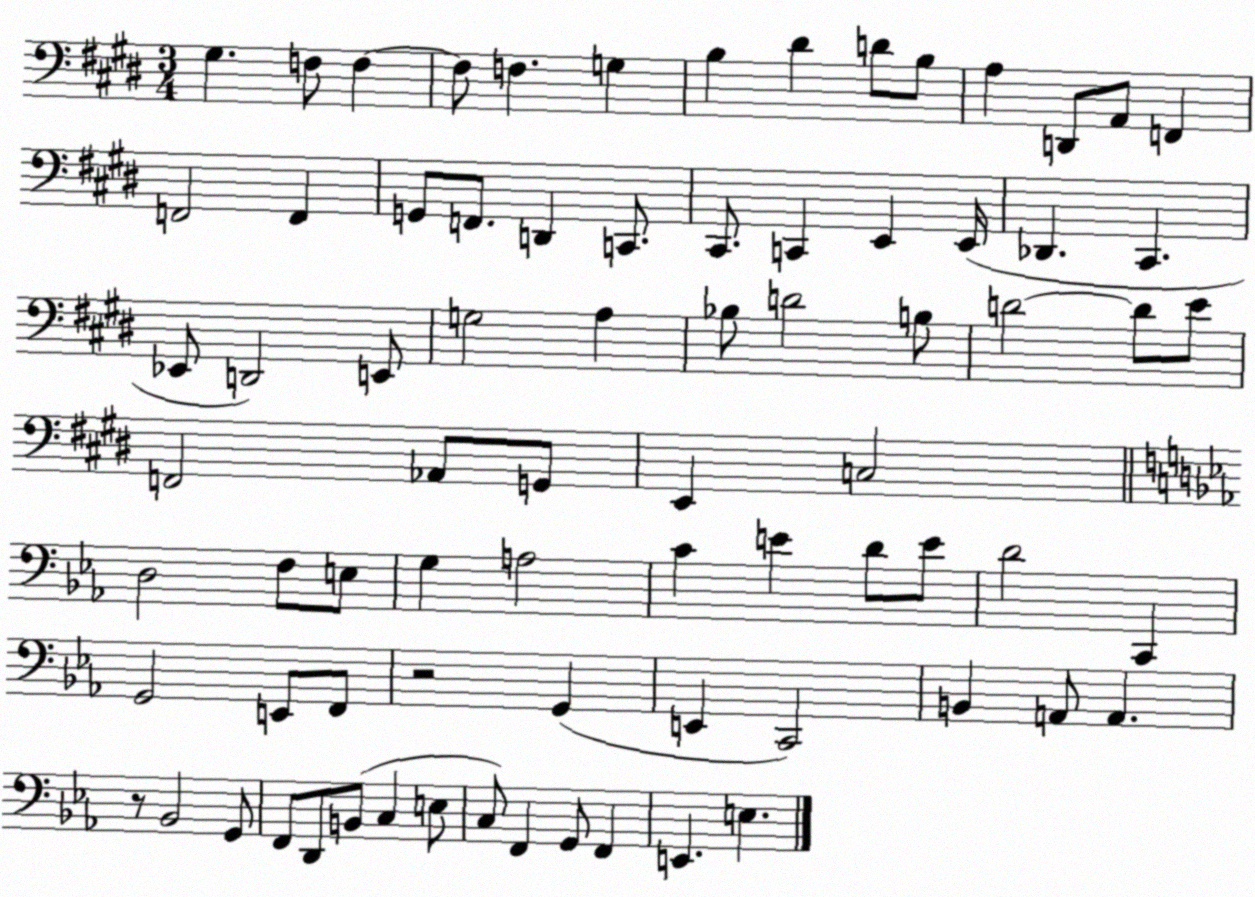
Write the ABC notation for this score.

X:1
T:
M:3/4
L:1/8
K:E clef=bass
G,3 =F, =F,2- | =F, =F,3 =G,2 | B,2 D2 =D B, | A,2 =D,, A,, =F,,2 |
=F,,4 =F,,2 | =G,, =F,,3/2 =D,,2 =C,,3/2 | C,,3/2 =C,,2 E,,2 (E,,/2 | _D,,3 C,,3 |
_E,, =D,,4) =E,, | =G,4 A,2 | _B, =D4 =B, | =D4- =D E |
=F,,4 _A,, =G,, | E,,2 =C,4 ||
K:Eb clef=bass
D,4 F, =E, | G,2 =A,4 | C2 =E2 D =E | D4 C,,2 |
G,,4 =E,, F,, | z4 (G,,2 | =E,,2 C,,4) | =B,,2 =A,, =A,,3 |
z B,,4 G,, | F,, D,, (=B,, C,2 =E, | C,) F,,2 G,, F,,2 | =E,,3 =E,3 |]